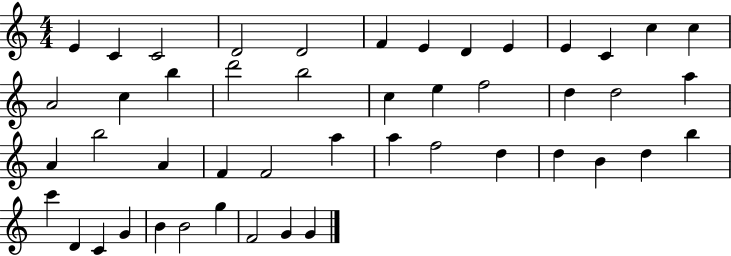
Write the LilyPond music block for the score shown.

{
  \clef treble
  \numericTimeSignature
  \time 4/4
  \key c \major
  e'4 c'4 c'2 | d'2 d'2 | f'4 e'4 d'4 e'4 | e'4 c'4 c''4 c''4 | \break a'2 c''4 b''4 | d'''2 b''2 | c''4 e''4 f''2 | d''4 d''2 a''4 | \break a'4 b''2 a'4 | f'4 f'2 a''4 | a''4 f''2 d''4 | d''4 b'4 d''4 b''4 | \break c'''4 d'4 c'4 g'4 | b'4 b'2 g''4 | f'2 g'4 g'4 | \bar "|."
}